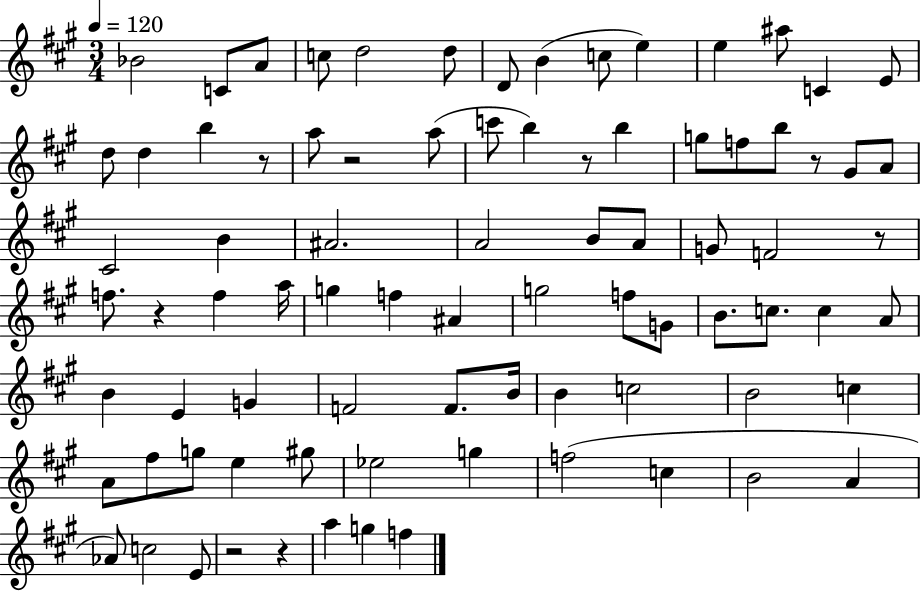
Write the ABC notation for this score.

X:1
T:
M:3/4
L:1/8
Q:1/4=120
K:A
_B4 =C A | =c d4 d | D (B2 =c e2) | e2 ^a =C2 E |
d d2 b2 z | a z4 (a | =c' b2) z b2 | =g =f b z ^G A |
C4 B2 | ^A6 | A4 B A | =G =F4 z |
=f3/2 z2 =f2 a/2 | =g2 =f2 ^A2 | =g4 =f =G | B3/2 =c3/2 =c2 A |
B2 E2 =G2 | =F4 =F3/2 B/2 | B2 =c4 | B4 =c2 |
A f =g e2 ^g | _e4 =g2 | (=f4 =c2 | B4 A2 |
_A) =c4 E | z4 z2 | a2 =g2 =f2 |]